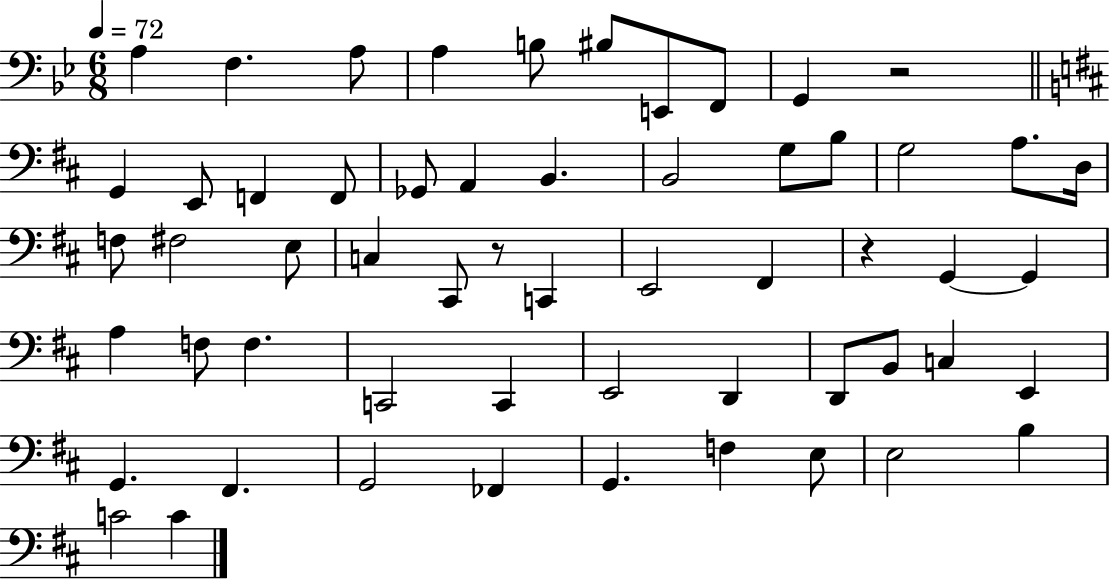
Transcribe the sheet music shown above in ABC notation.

X:1
T:
M:6/8
L:1/8
Q:1/4=72
K:Bb clef=bass
A,2 F,3 A, | A,2 =B, ^B, =E,, F,, | G,,2 z4 ||
K:D clef=bass
G,,2 E,, =F,,2 =F,, | _G,, A,,2 B,,3 | B,,4 G, B, | G,4 A,3/2 D,/2 |
=F, ^F,4 E, | =C,2 ^C,, z =C,,2 | E,,4 F,,2 | z2 G,,2- G,,2 |
A,2 =F, =F,3 | =C,,4 =C,,2 | E,,4 D,,2 | D,, B,, =C,2 E,,2 |
G,,3 F,,3 | G,,4 _F,,2 | G,,3 =F,2 E, | E,4 B,2 |
=C4 =C2 |]